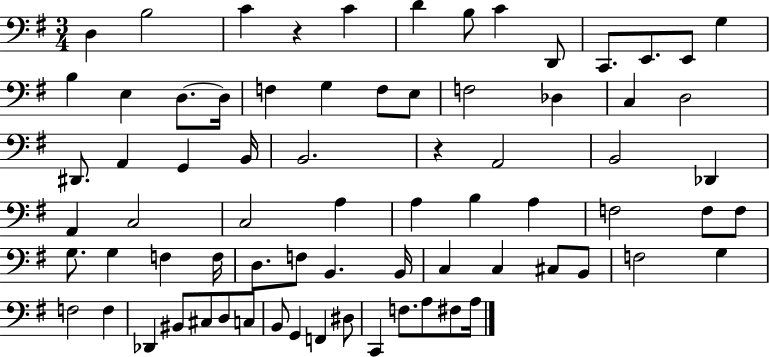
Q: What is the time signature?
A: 3/4